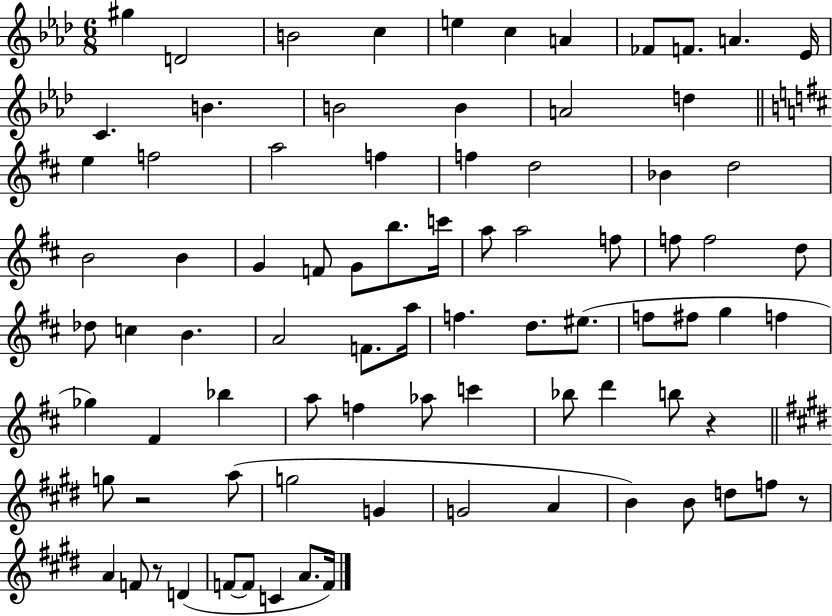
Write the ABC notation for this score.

X:1
T:
M:6/8
L:1/8
K:Ab
^g2 =D4 | =B4 c2 | =e2 c2 =A2 | _F =F3/2 =A3 E/2 |
C3 =B3 | =B4 =B2 | =A4 =d2 ||
K:Bm
e2 =f4 | a4 =f2 | =f2 d4 | _B2 d4 |
B4 B2 | G2 =F G b3/2 =c'/2 | a a4 =f | =f =f4 d |
_d =c2 B3 | A4 =F3/2 a/2 | =f3 d3/2 (^e3/2 | =f ^f g2 =f2 |
_g2) F2 _b2 | a =f2 _a =c'2 | _b d'2 =b z2 ||
K:E
=g z4 (a | =g4 =G2 | =G4 A2 | B2) B =d =f z |
A2 =F z (=D2 | =F- =F =C2 A3/2 =F/2) |]